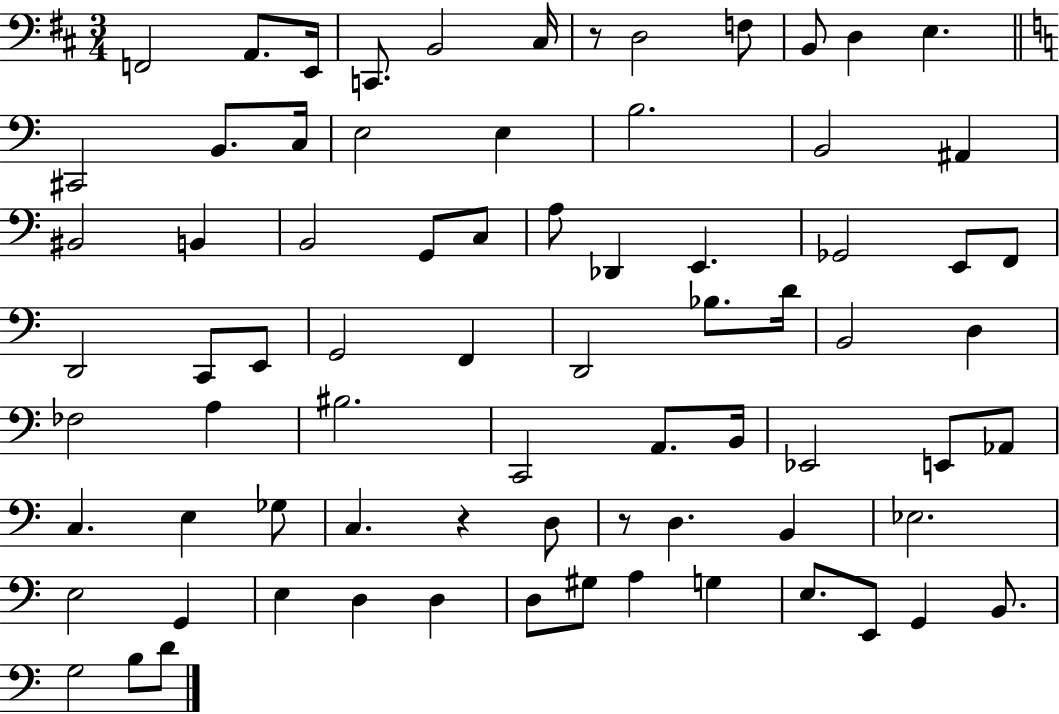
X:1
T:
M:3/4
L:1/8
K:D clef=bass
=F,,4 A,,3/2 E,,/2 | =C,,3/2 B,,4 ^C,/2 | z D,4 =F, | B,, D,2 E,3 ||
K:Am clef=bass
^C,,4 B,,3/2 =C,/2 | E,4 E,2 | B,6 | B,,4 ^A,,2 |
^B,,4 =B,,2 | B,,4 G,, C, | A, _D,,2 E,,3 | _G,,4 E,, F,, |
D,,4 C,, E,, | G,,4 F,,2 | D,,4 _B,3/2 D/2 | B,,4 D,2 |
_F,4 A,2 | ^B,6 | C,,4 A,,3/2 B,,/2 | _E,,4 =E,, _A,, |
C,3 E,2 _G, | C,3 z2 D, | z D,3 B,,2 | _E,6 |
E,4 G,,2 | E,2 D,2 D,2 | D, ^G, A,2 =G,2 | E,3/2 E,, G,,2 B,,3/2 |
G,4 B, D |]